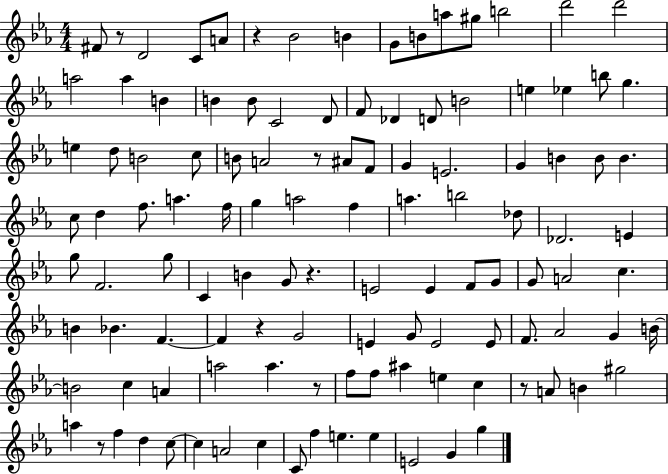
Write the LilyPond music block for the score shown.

{
  \clef treble
  \numericTimeSignature
  \time 4/4
  \key ees \major
  fis'8 r8 d'2 c'8 a'8 | r4 bes'2 b'4 | g'8 b'8 a''8 gis''8 b''2 | d'''2 d'''2 | \break a''2 a''4 b'4 | b'4 b'8 c'2 d'8 | f'8 des'4 d'8 b'2 | e''4 ees''4 b''8 g''4. | \break e''4 d''8 b'2 c''8 | b'8 a'2 r8 ais'8 f'8 | g'4 e'2. | g'4 b'4 b'8 b'4. | \break c''8 d''4 f''8. a''4. f''16 | g''4 a''2 f''4 | a''4. b''2 des''8 | des'2. e'4 | \break g''8 f'2. g''8 | c'4 b'4 g'8 r4. | e'2 e'4 f'8 g'8 | g'8 a'2 c''4. | \break b'4 bes'4. f'4.~ | f'4 r4 g'2 | e'4 g'8 e'2 e'8 | f'8. aes'2 g'4 b'16~ | \break b'2 c''4 a'4 | a''2 a''4. r8 | f''8 f''8 ais''4 e''4 c''4 | r8 a'8 b'4 gis''2 | \break a''4 r8 f''4 d''4 c''8~ | c''4 a'2 c''4 | c'8 f''4 e''4. e''4 | e'2 g'4 g''4 | \break \bar "|."
}